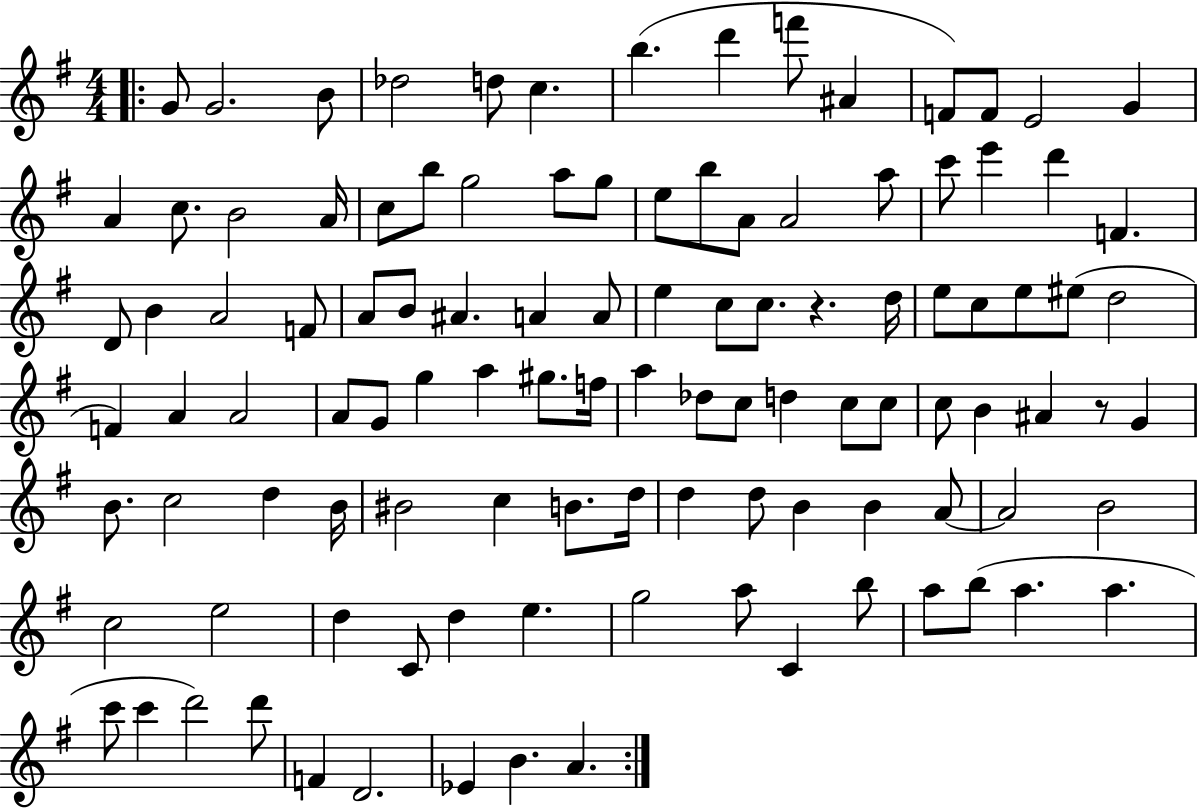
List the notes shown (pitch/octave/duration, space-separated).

G4/e G4/h. B4/e Db5/h D5/e C5/q. B5/q. D6/q F6/e A#4/q F4/e F4/e E4/h G4/q A4/q C5/e. B4/h A4/s C5/e B5/e G5/h A5/e G5/e E5/e B5/e A4/e A4/h A5/e C6/e E6/q D6/q F4/q. D4/e B4/q A4/h F4/e A4/e B4/e A#4/q. A4/q A4/e E5/q C5/e C5/e. R/q. D5/s E5/e C5/e E5/e E#5/e D5/h F4/q A4/q A4/h A4/e G4/e G5/q A5/q G#5/e. F5/s A5/q Db5/e C5/e D5/q C5/e C5/e C5/e B4/q A#4/q R/e G4/q B4/e. C5/h D5/q B4/s B#4/h C5/q B4/e. D5/s D5/q D5/e B4/q B4/q A4/e A4/h B4/h C5/h E5/h D5/q C4/e D5/q E5/q. G5/h A5/e C4/q B5/e A5/e B5/e A5/q. A5/q. C6/e C6/q D6/h D6/e F4/q D4/h. Eb4/q B4/q. A4/q.